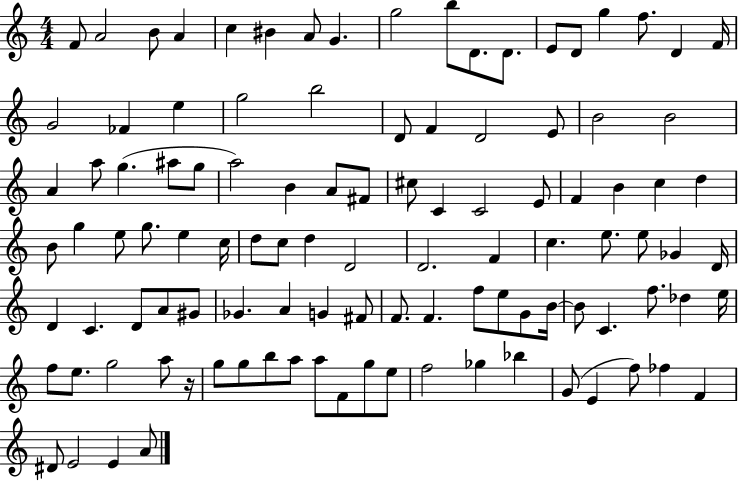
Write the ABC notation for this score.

X:1
T:
M:4/4
L:1/8
K:C
F A4 B A2 | c2 ^B2 A G3 | g4 b D3/2 D3/2 | E D g2 f3/2 D2 F/2 |
G4 _F2 e2 | g4 b4 | D F2 D4 E | B4 B4 |
A2 a (g3 ^a g | a4) B2 A ^F | ^c =C2 =C4 E | F2 B2 c2 d2 |
B g2 e g3/2 e2 c/2 | d c d2 D4 | D6 F2 | c3 e3/2 e _G2 D/2 |
D2 C3 D A ^G | _G3 A2 =G2 ^F | F3/2 F3 f e G B/2- | B C3 f3/2 _d2 e/2 |
f e3/2 g4 a z/2 | g g b a a F g e | f4 _g2 _b2 | (G E2 f) _f2 =F2 |
^D E4 E2 A |]